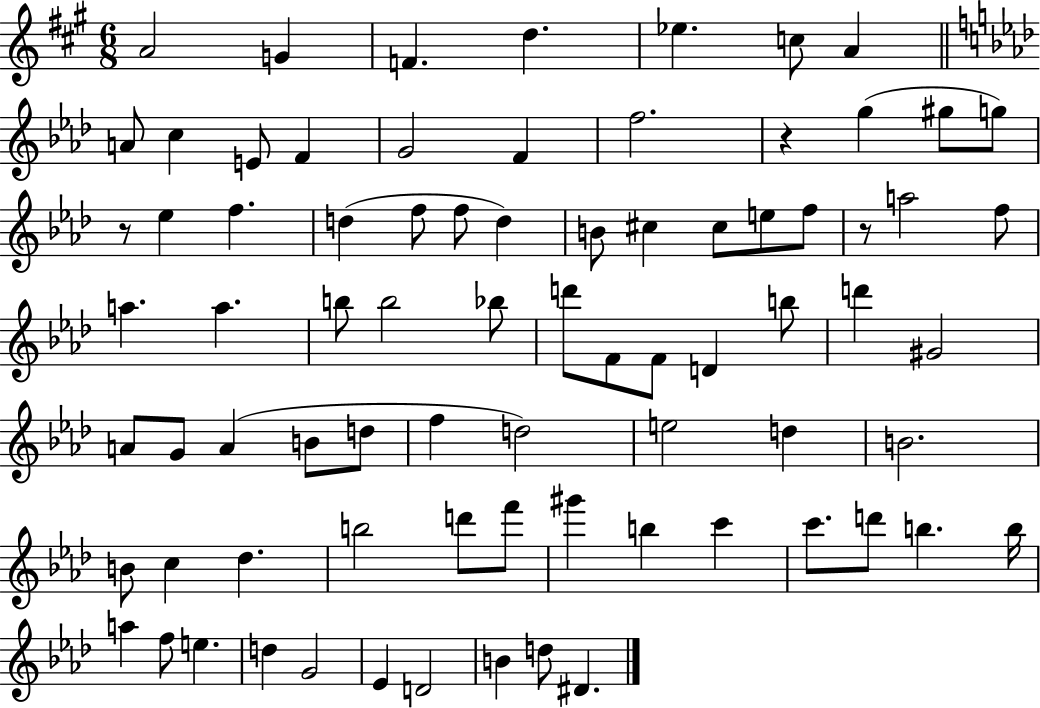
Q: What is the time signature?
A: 6/8